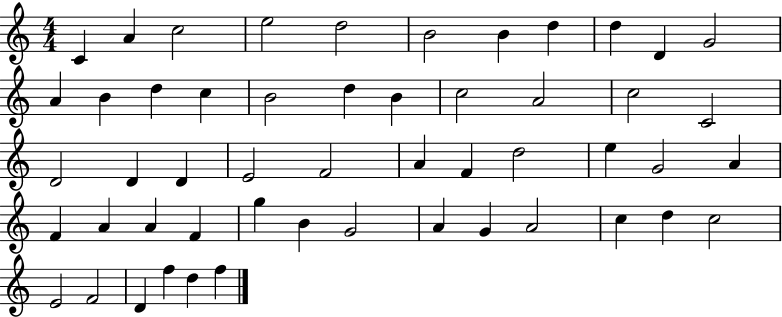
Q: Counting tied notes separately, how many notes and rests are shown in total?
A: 52